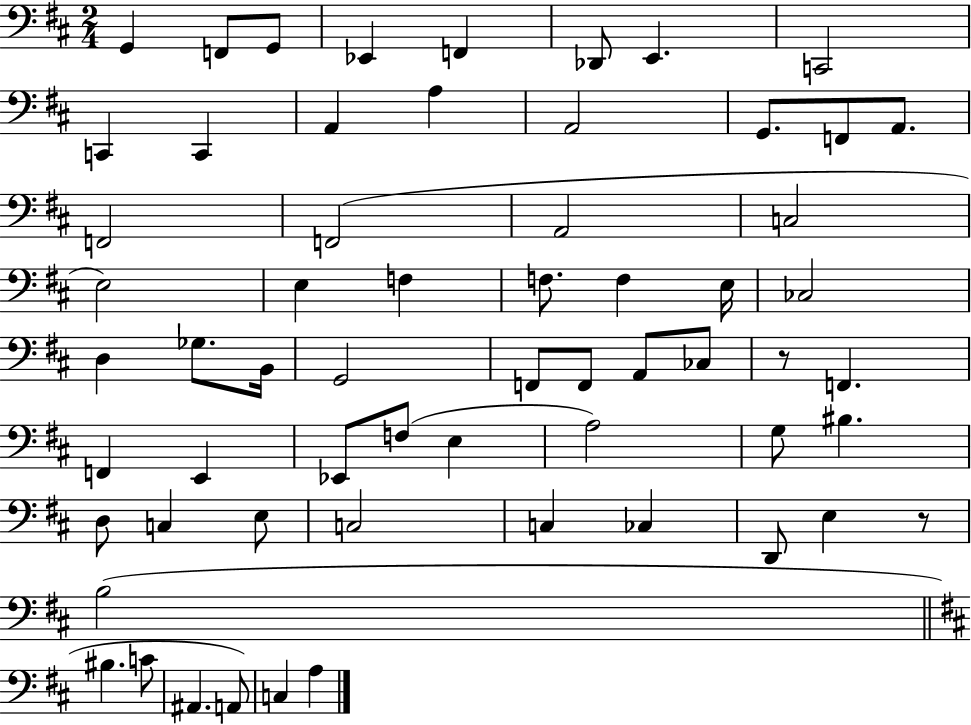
{
  \clef bass
  \numericTimeSignature
  \time 2/4
  \key d \major
  g,4 f,8 g,8 | ees,4 f,4 | des,8 e,4. | c,2 | \break c,4 c,4 | a,4 a4 | a,2 | g,8. f,8 a,8. | \break f,2 | f,2( | a,2 | c2 | \break e2) | e4 f4 | f8. f4 e16 | ces2 | \break d4 ges8. b,16 | g,2 | f,8 f,8 a,8 ces8 | r8 f,4. | \break f,4 e,4 | ees,8 f8( e4 | a2) | g8 bis4. | \break d8 c4 e8 | c2 | c4 ces4 | d,8 e4 r8 | \break b2( | \bar "||" \break \key b \minor bis4. c'8 | ais,4. a,8) | c4 a4 | \bar "|."
}